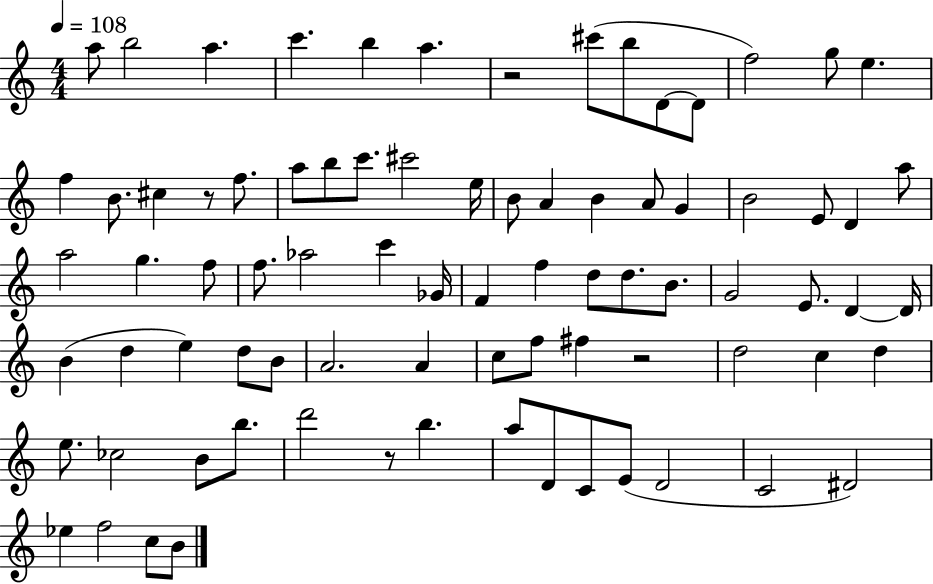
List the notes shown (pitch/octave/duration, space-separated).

A5/e B5/h A5/q. C6/q. B5/q A5/q. R/h C#6/e B5/e D4/e D4/e F5/h G5/e E5/q. F5/q B4/e. C#5/q R/e F5/e. A5/e B5/e C6/e. C#6/h E5/s B4/e A4/q B4/q A4/e G4/q B4/h E4/e D4/q A5/e A5/h G5/q. F5/e F5/e. Ab5/h C6/q Gb4/s F4/q F5/q D5/e D5/e. B4/e. G4/h E4/e. D4/q D4/s B4/q D5/q E5/q D5/e B4/e A4/h. A4/q C5/e F5/e F#5/q R/h D5/h C5/q D5/q E5/e. Cb5/h B4/e B5/e. D6/h R/e B5/q. A5/e D4/e C4/e E4/e D4/h C4/h D#4/h Eb5/q F5/h C5/e B4/e